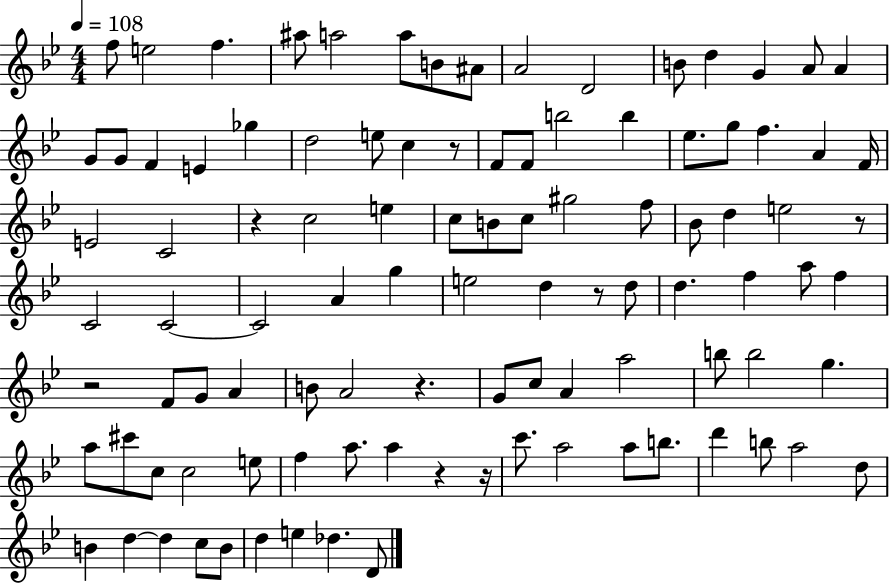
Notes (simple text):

F5/e E5/h F5/q. A#5/e A5/h A5/e B4/e A#4/e A4/h D4/h B4/e D5/q G4/q A4/e A4/q G4/e G4/e F4/q E4/q Gb5/q D5/h E5/e C5/q R/e F4/e F4/e B5/h B5/q Eb5/e. G5/e F5/q. A4/q F4/s E4/h C4/h R/q C5/h E5/q C5/e B4/e C5/e G#5/h F5/e Bb4/e D5/q E5/h R/e C4/h C4/h C4/h A4/q G5/q E5/h D5/q R/e D5/e D5/q. F5/q A5/e F5/q R/h F4/e G4/e A4/q B4/e A4/h R/q. G4/e C5/e A4/q A5/h B5/e B5/h G5/q. A5/e C#6/e C5/e C5/h E5/e F5/q A5/e. A5/q R/q R/s C6/e. A5/h A5/e B5/e. D6/q B5/e A5/h D5/e B4/q D5/q D5/q C5/e B4/e D5/q E5/q Db5/q. D4/e